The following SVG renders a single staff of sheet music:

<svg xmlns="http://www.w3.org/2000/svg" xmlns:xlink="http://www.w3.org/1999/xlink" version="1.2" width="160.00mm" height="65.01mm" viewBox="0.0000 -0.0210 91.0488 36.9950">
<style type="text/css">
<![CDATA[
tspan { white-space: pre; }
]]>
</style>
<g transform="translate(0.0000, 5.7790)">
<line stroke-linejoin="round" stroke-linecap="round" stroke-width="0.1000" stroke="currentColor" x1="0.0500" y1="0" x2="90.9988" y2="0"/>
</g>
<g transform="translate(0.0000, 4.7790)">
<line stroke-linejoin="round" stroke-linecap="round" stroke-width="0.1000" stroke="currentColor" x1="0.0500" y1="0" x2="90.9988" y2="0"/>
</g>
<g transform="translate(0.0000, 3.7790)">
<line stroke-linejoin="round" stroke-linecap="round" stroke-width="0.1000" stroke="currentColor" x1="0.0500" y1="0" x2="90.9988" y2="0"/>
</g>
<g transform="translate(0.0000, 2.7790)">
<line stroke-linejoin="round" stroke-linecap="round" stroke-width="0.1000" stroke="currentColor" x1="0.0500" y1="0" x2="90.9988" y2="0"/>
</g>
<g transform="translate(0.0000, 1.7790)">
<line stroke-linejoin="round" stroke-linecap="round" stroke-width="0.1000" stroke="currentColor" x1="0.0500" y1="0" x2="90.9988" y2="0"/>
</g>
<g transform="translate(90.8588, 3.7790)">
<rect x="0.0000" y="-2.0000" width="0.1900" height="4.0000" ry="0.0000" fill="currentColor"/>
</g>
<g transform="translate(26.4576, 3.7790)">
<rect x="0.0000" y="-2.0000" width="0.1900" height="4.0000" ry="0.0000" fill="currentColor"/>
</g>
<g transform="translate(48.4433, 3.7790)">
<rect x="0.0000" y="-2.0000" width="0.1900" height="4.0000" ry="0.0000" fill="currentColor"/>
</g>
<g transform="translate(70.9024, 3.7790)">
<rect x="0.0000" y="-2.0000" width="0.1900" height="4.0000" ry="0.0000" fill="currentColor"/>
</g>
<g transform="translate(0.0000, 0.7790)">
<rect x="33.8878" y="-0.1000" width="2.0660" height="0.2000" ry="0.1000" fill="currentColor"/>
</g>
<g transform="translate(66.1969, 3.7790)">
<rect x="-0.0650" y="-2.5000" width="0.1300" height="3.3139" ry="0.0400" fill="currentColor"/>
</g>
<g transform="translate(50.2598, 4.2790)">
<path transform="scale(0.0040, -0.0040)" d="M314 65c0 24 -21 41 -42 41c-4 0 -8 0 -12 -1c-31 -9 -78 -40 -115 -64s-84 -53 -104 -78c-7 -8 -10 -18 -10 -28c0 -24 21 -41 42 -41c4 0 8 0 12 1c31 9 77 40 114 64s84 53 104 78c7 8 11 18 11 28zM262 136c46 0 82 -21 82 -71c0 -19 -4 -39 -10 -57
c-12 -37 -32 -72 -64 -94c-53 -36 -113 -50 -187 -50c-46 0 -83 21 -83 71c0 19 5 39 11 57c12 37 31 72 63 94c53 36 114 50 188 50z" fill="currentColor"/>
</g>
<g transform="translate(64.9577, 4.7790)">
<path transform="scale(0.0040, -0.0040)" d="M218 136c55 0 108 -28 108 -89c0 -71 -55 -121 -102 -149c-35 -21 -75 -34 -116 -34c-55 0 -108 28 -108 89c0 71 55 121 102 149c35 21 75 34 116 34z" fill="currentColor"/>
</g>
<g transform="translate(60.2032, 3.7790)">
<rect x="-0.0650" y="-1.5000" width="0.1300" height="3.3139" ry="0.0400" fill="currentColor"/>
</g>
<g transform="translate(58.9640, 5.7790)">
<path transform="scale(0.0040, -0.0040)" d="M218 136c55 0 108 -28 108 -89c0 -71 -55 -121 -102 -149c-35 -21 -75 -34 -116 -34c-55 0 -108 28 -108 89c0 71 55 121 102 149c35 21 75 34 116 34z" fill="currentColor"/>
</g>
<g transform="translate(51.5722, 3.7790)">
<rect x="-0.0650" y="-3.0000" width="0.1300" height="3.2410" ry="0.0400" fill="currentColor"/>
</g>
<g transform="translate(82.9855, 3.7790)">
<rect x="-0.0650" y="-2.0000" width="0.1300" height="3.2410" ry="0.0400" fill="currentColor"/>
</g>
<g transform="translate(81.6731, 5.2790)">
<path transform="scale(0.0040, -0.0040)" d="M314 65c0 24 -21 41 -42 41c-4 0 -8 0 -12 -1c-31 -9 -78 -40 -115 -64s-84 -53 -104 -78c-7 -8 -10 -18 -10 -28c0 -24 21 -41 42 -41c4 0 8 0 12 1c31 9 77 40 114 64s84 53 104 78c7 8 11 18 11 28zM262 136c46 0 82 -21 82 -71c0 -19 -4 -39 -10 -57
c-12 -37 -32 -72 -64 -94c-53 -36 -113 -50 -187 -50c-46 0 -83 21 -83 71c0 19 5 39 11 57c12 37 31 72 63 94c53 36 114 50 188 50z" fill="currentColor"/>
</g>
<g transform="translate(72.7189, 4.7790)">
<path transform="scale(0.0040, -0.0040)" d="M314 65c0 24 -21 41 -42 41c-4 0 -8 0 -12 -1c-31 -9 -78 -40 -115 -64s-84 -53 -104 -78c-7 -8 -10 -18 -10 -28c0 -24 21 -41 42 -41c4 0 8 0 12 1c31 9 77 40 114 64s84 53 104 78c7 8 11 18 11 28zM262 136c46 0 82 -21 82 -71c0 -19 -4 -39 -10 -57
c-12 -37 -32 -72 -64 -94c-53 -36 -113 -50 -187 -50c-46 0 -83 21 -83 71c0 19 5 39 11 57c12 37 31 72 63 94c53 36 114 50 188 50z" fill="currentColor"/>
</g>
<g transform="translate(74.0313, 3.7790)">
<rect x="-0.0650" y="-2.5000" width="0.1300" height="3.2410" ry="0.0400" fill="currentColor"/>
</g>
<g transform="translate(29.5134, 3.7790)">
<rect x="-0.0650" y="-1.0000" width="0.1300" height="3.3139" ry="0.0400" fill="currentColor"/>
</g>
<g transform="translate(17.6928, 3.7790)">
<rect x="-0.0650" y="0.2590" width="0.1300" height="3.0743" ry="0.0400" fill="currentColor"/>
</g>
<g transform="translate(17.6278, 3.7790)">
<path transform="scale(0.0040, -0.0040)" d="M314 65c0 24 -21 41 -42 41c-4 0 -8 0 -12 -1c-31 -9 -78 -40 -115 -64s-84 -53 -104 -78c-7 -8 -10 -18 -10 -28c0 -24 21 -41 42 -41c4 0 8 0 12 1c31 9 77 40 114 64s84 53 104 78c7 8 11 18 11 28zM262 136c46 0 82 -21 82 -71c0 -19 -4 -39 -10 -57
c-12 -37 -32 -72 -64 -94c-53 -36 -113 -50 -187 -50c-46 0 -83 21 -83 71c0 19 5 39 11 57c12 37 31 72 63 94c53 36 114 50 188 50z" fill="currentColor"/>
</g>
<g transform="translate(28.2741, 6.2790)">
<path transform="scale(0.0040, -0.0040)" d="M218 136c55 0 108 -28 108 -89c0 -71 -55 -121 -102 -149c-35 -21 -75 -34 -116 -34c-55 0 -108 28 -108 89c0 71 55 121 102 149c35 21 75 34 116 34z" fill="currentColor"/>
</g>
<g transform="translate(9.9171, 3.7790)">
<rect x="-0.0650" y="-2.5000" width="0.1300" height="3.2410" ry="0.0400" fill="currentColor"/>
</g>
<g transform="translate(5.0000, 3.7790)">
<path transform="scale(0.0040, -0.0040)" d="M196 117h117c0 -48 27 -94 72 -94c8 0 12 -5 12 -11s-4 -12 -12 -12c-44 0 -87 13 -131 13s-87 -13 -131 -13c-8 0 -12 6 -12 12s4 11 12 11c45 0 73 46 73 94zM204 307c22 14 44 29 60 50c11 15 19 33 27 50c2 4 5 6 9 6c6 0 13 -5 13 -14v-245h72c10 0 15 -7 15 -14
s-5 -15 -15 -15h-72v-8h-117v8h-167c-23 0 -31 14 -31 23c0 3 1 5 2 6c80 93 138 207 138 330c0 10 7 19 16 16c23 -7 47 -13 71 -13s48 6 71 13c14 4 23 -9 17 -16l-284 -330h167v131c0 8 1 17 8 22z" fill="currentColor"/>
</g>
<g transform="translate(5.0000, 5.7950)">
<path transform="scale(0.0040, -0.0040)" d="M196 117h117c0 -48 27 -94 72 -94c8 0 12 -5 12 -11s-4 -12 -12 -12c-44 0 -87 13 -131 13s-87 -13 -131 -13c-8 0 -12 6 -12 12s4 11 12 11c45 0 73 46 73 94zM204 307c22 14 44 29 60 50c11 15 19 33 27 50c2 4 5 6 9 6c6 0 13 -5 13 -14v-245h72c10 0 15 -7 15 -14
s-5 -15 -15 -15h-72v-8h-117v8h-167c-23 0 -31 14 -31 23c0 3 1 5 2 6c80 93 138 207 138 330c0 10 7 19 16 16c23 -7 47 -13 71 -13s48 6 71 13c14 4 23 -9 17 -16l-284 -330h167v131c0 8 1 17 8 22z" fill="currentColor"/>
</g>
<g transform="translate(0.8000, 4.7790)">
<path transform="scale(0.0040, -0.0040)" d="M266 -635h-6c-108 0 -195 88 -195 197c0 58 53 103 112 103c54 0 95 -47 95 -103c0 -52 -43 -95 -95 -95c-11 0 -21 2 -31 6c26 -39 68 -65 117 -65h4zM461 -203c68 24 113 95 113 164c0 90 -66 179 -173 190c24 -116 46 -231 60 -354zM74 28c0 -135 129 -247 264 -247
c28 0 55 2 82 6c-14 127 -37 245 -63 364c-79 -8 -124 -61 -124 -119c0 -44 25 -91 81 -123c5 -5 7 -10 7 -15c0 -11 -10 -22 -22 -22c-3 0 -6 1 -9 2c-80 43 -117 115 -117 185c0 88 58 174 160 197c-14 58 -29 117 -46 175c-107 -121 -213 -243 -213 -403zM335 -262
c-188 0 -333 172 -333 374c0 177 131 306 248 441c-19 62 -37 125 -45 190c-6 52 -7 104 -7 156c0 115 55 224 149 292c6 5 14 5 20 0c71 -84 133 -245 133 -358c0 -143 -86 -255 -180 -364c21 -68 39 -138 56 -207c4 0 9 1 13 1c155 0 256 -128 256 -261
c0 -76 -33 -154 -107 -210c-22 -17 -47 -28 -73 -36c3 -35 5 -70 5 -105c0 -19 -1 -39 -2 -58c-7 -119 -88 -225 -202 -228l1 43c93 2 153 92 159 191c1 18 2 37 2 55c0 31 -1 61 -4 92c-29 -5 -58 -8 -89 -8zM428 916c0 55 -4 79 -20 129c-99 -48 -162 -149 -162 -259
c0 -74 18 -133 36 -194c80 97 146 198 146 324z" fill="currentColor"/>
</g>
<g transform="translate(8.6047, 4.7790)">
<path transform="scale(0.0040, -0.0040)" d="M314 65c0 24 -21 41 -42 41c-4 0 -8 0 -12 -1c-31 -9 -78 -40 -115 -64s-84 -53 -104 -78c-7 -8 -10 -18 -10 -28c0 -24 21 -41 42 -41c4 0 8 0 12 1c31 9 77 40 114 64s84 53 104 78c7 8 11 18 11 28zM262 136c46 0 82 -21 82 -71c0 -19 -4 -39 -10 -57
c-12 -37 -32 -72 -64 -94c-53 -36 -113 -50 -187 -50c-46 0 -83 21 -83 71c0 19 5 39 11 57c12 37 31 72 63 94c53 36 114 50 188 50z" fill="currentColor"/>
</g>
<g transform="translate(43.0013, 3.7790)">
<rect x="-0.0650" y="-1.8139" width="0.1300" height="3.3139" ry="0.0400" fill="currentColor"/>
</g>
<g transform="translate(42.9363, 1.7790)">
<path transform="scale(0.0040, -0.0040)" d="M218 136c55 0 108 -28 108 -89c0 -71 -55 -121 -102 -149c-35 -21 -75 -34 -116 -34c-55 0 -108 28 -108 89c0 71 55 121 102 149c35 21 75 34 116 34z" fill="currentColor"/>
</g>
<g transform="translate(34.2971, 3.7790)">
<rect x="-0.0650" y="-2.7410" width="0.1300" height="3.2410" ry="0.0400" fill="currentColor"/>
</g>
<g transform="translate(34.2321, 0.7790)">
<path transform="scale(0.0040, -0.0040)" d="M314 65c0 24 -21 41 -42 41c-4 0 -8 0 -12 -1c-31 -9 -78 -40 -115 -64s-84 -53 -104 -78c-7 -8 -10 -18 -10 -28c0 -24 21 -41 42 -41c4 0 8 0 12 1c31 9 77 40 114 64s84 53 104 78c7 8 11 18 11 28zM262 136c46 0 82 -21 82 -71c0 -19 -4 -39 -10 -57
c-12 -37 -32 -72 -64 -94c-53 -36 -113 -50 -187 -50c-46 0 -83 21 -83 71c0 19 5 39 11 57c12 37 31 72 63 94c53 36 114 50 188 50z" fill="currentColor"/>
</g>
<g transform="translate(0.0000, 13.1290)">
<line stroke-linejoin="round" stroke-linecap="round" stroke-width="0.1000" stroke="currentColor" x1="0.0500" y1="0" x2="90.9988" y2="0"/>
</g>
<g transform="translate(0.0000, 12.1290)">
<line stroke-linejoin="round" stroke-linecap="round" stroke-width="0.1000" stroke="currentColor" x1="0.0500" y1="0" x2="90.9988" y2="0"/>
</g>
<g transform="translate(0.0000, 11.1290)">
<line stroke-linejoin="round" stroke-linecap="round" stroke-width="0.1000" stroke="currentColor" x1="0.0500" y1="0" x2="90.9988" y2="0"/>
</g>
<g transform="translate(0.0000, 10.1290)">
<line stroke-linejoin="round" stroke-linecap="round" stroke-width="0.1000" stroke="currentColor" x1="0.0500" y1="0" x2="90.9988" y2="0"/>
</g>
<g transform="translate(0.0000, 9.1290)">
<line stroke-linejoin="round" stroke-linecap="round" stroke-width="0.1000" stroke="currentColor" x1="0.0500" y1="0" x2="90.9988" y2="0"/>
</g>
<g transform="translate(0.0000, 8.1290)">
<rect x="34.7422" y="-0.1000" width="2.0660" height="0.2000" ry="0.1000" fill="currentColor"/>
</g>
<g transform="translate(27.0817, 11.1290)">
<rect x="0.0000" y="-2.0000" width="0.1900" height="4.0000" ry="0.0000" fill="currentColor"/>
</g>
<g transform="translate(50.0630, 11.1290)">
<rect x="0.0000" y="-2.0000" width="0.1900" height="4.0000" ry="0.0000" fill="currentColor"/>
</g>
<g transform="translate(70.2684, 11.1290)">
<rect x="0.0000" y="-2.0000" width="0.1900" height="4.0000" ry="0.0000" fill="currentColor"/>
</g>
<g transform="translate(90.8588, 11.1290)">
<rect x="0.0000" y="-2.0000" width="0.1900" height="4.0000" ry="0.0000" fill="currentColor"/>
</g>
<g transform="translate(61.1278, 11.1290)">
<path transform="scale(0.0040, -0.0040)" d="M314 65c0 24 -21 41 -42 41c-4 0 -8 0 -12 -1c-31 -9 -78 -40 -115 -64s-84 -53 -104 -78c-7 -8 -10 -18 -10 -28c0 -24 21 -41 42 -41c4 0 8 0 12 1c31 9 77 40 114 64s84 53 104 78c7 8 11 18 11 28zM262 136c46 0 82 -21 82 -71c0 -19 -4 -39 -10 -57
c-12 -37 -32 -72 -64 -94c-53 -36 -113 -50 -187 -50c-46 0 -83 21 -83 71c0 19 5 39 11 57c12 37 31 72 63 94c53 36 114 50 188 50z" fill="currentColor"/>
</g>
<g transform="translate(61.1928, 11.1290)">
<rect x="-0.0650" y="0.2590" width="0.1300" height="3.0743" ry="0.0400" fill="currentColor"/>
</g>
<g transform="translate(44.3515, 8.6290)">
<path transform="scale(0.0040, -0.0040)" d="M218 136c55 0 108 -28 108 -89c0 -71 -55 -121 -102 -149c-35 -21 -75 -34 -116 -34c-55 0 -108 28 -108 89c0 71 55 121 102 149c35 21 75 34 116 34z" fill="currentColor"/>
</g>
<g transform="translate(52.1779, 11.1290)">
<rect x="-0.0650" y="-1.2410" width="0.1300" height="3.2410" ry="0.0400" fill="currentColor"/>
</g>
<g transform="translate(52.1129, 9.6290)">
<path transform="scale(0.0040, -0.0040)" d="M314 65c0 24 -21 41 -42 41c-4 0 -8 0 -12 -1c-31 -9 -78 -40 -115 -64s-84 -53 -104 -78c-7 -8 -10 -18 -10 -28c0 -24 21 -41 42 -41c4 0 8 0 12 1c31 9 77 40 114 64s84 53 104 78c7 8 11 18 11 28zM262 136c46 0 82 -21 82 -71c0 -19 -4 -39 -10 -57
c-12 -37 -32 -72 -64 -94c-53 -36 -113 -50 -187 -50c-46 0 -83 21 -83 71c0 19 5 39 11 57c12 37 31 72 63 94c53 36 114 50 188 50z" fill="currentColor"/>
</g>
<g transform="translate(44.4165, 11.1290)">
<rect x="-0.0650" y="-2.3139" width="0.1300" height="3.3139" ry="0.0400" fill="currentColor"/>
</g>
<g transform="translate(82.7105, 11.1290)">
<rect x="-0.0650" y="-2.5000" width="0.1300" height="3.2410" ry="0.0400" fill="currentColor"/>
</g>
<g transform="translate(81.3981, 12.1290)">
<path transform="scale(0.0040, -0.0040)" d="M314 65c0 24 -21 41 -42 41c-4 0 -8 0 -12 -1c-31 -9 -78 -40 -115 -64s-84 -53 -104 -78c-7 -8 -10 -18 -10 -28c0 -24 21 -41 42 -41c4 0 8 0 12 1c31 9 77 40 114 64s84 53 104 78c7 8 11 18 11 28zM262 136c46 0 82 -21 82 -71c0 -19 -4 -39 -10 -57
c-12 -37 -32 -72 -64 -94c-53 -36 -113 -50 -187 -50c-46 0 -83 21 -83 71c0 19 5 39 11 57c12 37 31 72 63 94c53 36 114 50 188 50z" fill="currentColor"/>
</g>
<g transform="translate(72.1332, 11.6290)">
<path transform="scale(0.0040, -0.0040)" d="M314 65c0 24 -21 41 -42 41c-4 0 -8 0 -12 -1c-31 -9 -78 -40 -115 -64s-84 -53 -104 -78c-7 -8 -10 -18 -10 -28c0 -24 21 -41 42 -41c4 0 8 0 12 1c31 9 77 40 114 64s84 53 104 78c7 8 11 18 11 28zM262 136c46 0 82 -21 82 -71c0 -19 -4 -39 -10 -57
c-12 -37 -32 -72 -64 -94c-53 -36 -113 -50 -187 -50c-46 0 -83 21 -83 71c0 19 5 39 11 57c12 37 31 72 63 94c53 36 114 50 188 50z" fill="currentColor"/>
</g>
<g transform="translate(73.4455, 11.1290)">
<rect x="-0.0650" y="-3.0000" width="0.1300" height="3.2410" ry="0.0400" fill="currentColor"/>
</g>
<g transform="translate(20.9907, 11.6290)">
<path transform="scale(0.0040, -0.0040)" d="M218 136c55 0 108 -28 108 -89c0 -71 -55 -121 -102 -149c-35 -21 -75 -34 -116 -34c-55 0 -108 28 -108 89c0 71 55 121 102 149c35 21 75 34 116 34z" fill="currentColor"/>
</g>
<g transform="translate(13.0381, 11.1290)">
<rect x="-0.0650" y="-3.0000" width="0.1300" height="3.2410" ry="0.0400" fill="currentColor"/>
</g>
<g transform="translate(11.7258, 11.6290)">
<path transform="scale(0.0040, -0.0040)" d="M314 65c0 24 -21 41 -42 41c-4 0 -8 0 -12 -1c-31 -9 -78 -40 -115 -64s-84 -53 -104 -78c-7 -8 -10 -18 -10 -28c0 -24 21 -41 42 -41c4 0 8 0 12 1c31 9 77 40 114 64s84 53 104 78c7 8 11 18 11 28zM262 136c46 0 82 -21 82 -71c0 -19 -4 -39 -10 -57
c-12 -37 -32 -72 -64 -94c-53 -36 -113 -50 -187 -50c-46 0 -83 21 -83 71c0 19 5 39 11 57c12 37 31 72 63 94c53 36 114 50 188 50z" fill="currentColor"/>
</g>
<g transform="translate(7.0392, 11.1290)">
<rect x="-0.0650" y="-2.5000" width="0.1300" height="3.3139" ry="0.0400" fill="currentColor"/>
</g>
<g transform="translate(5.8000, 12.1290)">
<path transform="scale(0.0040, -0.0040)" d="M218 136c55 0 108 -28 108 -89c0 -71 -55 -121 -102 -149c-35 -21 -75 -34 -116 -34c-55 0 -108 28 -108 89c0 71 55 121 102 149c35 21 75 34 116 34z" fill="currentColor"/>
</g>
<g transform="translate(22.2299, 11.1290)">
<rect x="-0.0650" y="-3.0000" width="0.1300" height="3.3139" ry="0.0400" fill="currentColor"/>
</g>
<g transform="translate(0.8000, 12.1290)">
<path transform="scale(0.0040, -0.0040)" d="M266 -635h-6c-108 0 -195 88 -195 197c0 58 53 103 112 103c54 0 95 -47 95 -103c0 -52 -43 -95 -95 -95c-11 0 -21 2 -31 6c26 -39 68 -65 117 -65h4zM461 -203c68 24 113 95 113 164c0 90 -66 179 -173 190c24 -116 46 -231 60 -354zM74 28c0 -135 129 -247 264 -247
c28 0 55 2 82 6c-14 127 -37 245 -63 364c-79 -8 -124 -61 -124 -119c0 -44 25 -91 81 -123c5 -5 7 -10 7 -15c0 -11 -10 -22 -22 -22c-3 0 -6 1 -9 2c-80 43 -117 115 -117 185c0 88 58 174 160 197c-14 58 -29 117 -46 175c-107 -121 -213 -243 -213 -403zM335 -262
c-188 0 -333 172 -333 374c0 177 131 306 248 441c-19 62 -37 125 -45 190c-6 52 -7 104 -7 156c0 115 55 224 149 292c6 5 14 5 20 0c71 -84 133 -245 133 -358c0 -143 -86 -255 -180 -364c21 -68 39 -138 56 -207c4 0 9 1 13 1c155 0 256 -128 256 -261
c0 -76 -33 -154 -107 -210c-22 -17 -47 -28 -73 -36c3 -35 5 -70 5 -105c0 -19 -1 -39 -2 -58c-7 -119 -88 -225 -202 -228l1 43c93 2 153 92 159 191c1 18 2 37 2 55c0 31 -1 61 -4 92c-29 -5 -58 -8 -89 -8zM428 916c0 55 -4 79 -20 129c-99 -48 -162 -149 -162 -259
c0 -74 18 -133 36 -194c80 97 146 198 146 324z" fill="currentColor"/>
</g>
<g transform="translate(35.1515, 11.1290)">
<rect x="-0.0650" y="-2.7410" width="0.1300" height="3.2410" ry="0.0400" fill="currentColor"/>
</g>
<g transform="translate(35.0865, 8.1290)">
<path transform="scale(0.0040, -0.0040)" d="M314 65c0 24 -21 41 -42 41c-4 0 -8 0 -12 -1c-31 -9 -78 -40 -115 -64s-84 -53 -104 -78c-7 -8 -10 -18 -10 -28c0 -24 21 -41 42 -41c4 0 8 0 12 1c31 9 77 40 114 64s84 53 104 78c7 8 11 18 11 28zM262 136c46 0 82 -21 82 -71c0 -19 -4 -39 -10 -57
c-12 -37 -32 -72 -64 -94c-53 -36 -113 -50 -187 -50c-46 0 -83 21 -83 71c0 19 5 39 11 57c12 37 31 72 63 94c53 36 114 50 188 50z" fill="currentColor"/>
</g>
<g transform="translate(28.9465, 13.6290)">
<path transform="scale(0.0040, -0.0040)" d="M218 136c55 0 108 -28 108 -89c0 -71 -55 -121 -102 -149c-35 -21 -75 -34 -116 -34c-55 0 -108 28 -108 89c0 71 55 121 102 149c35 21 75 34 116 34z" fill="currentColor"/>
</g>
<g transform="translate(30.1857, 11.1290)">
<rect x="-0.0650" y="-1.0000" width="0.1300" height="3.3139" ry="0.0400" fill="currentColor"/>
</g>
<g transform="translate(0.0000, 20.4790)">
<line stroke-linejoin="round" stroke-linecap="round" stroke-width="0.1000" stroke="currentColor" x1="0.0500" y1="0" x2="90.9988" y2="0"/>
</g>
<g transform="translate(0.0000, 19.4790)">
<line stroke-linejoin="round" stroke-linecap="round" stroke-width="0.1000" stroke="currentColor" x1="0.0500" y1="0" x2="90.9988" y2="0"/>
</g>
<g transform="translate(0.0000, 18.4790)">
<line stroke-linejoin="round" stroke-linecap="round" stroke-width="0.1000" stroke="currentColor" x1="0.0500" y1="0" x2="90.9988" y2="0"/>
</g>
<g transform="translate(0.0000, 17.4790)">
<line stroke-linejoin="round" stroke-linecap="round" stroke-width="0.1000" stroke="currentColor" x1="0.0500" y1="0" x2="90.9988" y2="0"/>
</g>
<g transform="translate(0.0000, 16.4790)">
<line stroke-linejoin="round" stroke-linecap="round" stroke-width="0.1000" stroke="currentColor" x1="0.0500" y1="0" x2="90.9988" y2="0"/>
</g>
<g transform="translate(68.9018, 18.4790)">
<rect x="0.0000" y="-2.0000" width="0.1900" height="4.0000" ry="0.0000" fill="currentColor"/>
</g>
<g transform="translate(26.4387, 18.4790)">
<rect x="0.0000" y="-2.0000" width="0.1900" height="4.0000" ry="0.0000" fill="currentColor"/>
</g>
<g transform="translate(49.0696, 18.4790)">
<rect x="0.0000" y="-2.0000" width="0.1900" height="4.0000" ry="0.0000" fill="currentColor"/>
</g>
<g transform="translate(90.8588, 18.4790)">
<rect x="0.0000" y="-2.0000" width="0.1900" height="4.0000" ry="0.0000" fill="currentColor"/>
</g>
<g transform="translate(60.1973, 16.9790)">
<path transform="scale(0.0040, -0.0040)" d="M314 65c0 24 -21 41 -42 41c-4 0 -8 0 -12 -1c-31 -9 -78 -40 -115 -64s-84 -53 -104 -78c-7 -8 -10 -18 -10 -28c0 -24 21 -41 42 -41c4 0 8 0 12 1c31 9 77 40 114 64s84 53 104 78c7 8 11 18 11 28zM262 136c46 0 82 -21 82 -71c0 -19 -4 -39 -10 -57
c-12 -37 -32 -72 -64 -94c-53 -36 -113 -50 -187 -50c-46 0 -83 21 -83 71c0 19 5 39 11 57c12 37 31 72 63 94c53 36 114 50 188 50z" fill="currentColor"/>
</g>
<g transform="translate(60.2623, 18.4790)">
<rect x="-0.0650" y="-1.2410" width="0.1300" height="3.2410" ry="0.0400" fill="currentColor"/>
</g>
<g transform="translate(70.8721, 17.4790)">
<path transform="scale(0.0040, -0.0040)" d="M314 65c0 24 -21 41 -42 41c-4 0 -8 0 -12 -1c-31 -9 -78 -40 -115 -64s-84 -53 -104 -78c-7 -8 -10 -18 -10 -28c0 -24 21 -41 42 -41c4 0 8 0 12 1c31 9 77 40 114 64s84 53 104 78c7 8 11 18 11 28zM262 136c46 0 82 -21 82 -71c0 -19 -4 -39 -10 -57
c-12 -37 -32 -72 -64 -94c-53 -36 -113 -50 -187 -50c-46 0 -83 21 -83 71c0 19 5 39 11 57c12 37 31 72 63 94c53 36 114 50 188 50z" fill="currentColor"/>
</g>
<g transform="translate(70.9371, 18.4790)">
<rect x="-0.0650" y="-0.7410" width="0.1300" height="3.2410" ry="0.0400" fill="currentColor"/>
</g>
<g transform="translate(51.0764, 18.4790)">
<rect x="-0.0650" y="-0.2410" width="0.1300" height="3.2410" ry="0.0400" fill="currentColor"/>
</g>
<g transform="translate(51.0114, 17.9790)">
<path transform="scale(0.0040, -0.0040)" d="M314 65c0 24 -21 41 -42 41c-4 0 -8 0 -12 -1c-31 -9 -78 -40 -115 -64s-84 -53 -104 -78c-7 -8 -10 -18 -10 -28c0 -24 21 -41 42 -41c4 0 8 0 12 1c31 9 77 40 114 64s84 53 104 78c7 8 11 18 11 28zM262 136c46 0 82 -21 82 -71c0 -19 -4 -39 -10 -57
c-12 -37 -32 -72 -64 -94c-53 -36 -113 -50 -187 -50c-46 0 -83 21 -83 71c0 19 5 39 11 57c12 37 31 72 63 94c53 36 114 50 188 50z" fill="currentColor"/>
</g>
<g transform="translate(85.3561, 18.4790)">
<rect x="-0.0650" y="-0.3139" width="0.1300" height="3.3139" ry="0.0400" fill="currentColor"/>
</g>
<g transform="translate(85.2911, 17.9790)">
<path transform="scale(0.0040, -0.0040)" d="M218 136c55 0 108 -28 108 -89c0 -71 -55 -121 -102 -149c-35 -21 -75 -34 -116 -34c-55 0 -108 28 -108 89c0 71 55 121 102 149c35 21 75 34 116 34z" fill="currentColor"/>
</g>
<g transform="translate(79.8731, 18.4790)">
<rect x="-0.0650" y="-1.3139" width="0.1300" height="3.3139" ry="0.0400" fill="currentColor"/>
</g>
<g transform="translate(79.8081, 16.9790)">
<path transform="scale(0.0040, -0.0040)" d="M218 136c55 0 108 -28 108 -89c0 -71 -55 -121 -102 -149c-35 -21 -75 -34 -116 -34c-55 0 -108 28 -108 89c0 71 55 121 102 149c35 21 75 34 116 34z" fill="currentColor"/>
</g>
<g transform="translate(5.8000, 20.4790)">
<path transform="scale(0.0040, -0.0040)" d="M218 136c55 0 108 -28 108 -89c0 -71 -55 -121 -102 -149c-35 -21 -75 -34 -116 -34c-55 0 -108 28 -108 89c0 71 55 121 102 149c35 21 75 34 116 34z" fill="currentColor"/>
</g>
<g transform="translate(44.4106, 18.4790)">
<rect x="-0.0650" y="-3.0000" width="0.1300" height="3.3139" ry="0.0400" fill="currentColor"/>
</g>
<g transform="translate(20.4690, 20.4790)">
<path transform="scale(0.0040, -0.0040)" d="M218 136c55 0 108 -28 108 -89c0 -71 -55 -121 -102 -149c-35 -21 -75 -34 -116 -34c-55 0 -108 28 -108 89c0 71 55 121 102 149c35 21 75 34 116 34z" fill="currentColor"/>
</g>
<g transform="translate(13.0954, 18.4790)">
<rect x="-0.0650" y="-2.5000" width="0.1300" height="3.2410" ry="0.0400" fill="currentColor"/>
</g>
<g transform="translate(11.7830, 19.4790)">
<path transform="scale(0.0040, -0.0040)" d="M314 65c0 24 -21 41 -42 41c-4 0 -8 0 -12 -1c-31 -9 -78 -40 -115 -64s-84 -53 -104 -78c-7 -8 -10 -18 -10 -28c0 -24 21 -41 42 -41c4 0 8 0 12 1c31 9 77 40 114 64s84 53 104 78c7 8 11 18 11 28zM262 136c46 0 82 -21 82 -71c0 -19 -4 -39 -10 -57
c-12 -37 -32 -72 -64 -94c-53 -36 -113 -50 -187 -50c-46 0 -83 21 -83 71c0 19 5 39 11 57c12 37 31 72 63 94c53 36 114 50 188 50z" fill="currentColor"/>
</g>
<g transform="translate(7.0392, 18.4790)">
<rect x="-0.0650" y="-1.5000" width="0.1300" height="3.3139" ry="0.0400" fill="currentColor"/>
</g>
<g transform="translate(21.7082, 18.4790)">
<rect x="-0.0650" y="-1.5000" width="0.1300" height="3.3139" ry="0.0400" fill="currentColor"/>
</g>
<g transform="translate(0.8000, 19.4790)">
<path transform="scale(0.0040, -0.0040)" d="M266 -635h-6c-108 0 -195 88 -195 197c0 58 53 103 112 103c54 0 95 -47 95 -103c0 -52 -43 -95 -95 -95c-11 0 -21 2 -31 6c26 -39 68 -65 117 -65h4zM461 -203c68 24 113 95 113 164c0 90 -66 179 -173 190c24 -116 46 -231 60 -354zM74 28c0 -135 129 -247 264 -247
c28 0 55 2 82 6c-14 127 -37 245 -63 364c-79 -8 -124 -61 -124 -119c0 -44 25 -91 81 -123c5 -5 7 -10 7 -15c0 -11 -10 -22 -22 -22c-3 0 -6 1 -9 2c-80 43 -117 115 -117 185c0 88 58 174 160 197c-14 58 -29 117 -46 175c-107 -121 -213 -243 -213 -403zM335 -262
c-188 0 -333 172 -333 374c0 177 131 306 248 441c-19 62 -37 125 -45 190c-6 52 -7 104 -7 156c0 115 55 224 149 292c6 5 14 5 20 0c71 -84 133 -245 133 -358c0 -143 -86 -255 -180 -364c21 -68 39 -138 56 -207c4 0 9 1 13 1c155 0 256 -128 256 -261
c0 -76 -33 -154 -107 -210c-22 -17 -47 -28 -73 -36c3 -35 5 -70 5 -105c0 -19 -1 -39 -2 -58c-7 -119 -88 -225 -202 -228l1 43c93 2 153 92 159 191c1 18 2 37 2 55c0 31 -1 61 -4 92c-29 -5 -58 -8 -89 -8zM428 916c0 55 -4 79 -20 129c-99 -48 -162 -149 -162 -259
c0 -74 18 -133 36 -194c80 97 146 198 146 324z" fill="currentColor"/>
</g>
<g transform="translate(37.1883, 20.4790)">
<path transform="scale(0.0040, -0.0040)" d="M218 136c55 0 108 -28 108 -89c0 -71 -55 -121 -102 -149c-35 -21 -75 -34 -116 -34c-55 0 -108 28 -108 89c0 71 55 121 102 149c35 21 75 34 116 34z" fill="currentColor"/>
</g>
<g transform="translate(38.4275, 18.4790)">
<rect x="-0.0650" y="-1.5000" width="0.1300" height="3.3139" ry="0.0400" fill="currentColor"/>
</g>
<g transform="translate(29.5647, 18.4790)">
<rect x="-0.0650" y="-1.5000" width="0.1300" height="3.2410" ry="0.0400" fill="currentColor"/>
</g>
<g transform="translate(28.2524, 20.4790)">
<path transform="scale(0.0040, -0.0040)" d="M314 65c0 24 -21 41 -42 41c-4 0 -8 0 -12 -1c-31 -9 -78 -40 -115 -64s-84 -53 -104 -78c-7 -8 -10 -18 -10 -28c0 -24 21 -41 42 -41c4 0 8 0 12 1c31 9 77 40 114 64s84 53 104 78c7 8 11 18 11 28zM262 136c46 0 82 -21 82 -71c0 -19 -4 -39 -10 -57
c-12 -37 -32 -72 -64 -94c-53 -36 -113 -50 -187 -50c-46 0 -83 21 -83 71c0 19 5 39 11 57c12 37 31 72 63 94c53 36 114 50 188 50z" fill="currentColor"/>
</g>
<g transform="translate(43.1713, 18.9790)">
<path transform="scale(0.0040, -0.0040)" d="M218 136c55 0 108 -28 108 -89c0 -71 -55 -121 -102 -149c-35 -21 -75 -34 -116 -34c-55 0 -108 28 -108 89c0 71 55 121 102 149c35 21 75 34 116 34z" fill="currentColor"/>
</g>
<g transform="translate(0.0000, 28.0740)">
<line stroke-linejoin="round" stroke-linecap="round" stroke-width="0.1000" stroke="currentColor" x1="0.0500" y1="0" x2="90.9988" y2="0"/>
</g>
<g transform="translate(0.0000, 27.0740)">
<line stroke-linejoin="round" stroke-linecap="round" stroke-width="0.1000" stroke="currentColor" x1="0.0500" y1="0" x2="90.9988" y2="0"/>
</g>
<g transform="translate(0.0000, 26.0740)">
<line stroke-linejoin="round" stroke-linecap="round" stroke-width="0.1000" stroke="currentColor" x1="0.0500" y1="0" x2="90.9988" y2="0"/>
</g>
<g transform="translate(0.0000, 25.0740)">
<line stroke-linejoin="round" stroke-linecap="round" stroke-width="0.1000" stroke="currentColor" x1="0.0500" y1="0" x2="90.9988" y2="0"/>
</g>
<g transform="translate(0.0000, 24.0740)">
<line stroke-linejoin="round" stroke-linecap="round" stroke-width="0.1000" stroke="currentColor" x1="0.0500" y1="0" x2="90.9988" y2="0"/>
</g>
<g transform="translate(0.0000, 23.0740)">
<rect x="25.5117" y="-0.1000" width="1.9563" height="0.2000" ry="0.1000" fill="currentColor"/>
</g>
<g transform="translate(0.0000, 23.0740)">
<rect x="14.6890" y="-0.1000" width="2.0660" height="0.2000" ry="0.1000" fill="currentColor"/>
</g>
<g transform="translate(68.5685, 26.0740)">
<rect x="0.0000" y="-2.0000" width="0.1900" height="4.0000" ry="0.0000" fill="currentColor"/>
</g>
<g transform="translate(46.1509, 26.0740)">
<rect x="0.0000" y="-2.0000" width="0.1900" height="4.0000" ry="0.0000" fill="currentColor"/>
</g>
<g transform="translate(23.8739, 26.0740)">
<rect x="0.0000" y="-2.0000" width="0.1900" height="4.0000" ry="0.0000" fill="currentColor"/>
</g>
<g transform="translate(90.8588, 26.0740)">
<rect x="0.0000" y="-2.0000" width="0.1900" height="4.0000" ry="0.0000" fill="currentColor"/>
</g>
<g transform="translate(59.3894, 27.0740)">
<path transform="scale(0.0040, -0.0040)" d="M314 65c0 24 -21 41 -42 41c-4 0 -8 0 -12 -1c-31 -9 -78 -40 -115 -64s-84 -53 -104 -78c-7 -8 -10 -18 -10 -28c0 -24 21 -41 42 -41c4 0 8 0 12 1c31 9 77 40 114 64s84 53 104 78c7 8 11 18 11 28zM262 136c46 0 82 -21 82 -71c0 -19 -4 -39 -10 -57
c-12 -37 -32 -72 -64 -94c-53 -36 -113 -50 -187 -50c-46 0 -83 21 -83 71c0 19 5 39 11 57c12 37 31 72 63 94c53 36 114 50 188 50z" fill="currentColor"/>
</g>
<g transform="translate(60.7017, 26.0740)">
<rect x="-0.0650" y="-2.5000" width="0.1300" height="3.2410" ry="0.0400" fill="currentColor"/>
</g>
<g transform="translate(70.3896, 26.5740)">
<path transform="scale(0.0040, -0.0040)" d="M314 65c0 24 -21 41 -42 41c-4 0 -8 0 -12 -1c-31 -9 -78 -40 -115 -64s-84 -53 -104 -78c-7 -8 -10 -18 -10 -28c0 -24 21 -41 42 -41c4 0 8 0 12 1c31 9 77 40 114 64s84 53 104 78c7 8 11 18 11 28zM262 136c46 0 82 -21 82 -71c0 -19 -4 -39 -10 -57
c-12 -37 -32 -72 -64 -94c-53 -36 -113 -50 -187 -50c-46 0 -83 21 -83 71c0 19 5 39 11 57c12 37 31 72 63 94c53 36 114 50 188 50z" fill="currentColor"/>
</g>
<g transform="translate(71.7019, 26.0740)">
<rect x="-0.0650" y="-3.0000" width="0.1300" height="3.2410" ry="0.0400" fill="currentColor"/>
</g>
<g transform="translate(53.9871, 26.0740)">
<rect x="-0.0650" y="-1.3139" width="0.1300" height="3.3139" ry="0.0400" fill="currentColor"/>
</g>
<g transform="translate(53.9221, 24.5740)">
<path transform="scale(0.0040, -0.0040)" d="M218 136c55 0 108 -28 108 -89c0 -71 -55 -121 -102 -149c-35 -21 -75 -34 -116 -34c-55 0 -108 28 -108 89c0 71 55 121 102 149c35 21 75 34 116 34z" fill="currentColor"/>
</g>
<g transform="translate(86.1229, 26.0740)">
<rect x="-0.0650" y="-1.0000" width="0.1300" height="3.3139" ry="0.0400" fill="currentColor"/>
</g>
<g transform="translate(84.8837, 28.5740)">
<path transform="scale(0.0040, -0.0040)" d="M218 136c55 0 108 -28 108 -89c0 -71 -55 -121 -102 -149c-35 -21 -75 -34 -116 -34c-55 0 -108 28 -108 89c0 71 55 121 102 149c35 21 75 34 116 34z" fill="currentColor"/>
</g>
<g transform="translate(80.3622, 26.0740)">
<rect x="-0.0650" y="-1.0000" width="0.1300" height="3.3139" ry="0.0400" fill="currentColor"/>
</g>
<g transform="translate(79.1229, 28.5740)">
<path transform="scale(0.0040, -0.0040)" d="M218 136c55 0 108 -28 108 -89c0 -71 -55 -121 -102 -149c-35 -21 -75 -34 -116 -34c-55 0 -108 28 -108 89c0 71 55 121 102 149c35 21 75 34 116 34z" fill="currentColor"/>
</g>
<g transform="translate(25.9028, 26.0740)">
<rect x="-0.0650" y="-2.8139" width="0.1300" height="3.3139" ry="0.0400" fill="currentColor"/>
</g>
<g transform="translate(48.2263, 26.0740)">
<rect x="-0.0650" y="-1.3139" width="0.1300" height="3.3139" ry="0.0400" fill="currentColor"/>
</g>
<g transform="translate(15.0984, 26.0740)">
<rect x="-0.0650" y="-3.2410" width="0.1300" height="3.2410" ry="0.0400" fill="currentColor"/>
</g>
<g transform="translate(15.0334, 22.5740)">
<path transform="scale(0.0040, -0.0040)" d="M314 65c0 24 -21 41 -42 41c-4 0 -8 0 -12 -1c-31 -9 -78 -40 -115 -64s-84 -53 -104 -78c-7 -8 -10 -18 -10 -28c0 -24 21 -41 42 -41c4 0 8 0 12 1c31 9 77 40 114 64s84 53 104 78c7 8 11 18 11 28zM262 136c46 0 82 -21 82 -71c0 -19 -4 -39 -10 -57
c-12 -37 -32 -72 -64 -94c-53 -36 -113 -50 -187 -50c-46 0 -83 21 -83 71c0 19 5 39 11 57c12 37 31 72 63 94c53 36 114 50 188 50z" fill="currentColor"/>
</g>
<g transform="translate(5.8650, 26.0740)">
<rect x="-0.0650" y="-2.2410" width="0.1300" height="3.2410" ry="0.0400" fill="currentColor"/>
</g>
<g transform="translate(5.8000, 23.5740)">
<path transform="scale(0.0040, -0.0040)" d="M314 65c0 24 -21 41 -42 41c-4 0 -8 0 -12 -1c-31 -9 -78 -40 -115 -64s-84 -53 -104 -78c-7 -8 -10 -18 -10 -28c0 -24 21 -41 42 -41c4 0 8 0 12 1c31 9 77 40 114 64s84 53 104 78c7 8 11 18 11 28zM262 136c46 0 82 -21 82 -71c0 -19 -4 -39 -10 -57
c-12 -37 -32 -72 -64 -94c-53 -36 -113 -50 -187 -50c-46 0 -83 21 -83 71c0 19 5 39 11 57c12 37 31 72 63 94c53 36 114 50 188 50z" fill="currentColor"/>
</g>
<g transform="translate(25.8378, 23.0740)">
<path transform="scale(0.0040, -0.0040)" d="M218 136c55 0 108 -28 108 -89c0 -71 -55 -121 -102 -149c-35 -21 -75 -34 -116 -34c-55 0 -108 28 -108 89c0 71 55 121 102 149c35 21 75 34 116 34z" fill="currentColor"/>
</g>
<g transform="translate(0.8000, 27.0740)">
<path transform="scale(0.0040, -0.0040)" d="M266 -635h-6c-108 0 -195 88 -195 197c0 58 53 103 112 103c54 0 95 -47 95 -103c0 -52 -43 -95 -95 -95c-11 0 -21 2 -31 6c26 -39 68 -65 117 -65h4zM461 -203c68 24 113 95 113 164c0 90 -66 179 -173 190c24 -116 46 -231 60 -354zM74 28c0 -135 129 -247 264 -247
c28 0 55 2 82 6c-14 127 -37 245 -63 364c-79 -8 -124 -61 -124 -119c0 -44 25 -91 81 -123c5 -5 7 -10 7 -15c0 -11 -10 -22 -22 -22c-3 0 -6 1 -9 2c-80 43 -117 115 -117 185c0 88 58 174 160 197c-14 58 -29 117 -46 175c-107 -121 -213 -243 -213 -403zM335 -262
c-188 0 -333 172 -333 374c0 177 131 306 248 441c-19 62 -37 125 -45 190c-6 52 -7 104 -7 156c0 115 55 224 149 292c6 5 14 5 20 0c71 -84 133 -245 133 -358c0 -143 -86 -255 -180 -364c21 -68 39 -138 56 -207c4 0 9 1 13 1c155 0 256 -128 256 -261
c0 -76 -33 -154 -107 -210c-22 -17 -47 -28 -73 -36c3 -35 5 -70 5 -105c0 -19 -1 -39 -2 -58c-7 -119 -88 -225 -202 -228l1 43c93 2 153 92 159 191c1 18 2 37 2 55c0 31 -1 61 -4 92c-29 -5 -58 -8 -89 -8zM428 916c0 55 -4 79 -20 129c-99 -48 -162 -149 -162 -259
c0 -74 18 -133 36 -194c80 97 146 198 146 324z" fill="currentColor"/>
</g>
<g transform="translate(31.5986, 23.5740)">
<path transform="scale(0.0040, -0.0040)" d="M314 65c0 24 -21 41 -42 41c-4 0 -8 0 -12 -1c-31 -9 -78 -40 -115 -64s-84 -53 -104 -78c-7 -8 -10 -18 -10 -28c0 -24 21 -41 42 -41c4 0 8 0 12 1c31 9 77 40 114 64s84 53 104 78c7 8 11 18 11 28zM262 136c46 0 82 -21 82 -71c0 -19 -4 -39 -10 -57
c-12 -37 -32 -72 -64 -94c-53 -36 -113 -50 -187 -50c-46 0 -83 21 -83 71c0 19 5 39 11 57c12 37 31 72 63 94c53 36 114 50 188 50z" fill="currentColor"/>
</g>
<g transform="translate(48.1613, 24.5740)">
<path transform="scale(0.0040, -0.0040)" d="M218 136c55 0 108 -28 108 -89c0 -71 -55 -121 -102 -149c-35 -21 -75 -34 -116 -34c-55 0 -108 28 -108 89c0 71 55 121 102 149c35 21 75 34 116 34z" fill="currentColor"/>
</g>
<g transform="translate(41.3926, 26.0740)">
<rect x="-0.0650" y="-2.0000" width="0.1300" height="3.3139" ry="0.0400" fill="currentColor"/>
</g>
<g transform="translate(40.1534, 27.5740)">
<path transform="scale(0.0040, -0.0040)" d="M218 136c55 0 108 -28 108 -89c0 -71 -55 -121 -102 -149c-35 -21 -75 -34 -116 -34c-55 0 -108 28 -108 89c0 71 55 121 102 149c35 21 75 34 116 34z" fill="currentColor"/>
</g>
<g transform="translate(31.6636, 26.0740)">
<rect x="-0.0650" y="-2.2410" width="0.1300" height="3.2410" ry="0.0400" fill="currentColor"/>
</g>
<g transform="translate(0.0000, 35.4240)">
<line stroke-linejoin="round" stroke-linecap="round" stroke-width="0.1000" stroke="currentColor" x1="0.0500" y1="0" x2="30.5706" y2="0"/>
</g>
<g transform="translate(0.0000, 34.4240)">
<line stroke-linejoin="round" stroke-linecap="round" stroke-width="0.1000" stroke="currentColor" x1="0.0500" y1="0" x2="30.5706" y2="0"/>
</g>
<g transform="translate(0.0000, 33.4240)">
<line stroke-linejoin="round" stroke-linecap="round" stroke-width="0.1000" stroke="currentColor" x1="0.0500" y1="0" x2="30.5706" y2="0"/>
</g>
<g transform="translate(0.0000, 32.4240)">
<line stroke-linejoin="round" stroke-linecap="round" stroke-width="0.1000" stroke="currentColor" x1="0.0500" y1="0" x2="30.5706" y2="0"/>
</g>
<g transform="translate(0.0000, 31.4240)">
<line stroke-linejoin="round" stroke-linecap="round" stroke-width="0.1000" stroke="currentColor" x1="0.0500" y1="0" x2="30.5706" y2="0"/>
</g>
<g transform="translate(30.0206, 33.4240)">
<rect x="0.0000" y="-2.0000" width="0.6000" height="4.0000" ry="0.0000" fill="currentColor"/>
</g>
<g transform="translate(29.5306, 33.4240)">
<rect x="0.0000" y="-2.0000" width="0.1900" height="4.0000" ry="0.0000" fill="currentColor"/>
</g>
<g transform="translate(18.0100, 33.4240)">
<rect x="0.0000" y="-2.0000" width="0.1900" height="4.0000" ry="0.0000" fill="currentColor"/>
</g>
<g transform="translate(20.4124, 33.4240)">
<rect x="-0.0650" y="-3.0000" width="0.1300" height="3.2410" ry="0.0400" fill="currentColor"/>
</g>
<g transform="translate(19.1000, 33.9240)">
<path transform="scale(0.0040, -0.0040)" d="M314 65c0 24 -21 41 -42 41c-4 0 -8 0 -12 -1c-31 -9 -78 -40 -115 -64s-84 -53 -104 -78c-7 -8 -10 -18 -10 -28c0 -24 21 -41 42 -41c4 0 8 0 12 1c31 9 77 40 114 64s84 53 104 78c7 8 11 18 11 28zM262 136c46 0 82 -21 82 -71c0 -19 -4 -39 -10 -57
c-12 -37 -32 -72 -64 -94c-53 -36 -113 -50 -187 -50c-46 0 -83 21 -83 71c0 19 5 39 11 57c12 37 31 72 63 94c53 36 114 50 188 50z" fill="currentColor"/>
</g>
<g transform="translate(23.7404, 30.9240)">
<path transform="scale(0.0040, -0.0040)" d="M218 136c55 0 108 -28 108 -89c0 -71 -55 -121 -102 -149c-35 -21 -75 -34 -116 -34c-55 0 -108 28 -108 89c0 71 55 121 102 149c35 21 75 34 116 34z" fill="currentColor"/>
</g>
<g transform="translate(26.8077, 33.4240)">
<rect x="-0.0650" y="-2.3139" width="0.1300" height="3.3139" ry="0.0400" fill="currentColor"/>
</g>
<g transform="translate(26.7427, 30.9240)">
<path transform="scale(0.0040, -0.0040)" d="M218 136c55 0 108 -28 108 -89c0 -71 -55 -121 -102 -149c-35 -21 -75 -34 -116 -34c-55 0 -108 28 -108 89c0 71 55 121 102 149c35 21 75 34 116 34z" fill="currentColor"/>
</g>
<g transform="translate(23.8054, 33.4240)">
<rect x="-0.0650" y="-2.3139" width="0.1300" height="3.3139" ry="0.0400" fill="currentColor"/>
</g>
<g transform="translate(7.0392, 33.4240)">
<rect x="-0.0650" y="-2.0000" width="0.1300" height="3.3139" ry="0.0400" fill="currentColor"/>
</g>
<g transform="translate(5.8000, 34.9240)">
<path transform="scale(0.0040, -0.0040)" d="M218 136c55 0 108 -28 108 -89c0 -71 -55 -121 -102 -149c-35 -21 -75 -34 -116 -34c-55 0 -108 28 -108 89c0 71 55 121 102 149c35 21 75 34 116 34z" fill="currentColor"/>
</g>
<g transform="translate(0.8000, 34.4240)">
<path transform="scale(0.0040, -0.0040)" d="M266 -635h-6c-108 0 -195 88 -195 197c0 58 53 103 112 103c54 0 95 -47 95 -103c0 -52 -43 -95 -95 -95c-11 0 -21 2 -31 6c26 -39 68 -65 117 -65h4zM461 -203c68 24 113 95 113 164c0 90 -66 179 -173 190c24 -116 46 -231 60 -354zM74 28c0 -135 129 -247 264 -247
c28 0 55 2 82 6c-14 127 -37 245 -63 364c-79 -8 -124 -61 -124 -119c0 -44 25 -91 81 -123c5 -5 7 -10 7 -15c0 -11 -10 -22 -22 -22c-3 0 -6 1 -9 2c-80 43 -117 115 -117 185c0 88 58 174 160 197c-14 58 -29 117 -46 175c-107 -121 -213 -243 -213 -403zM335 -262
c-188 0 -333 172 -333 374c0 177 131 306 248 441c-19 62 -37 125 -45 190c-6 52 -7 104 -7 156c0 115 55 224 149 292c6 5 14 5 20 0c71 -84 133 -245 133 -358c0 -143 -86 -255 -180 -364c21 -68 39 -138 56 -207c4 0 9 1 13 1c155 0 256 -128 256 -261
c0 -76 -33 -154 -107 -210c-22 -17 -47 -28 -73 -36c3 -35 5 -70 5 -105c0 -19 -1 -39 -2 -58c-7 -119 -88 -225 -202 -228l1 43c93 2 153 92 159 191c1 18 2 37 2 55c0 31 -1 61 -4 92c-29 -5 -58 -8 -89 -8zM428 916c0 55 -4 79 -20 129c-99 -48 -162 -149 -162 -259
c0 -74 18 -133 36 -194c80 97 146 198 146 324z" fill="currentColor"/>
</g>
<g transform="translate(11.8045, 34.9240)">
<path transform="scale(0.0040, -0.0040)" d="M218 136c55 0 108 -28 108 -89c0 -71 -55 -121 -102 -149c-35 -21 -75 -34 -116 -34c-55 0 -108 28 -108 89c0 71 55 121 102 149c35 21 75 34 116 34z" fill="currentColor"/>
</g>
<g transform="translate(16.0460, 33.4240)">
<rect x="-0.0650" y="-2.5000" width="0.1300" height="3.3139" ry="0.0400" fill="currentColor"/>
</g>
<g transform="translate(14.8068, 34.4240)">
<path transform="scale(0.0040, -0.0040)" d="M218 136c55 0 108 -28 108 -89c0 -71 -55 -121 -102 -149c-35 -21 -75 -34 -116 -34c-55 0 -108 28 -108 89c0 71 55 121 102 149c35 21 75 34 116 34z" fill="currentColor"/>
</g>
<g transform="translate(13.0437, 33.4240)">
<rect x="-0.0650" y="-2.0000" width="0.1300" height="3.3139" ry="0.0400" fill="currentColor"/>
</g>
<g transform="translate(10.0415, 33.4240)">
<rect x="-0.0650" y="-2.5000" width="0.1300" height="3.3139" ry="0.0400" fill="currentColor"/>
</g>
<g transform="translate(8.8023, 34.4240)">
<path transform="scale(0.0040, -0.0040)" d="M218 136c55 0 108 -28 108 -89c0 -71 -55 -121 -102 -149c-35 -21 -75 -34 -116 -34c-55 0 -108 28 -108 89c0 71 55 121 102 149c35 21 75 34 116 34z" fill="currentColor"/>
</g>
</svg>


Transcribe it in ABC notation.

X:1
T:
M:4/4
L:1/8
K:C
G4 B4 | D2 a4 f2 | A4 E2 G2 | G4 F4 |
G2 A4 A2 | D2 a4 g2 | e4 B4 | A4 G4 |
E2 G4 E2 | E4 E2 A2 | c4 e4 | d4 e2 c2 |
g4 b4 | a2 g4 F2 | e2 e2 G4 | A4 D2 D2 |
F2 G2 F2 G2 | A4 g2 g2 |]